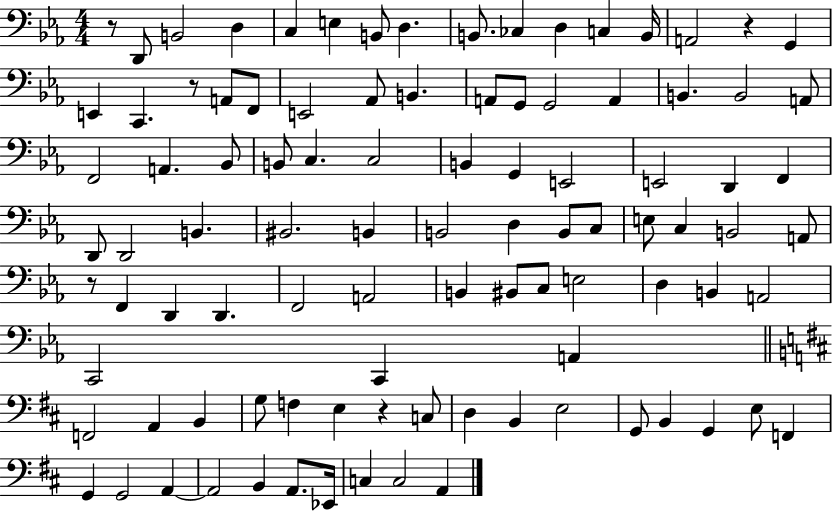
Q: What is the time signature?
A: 4/4